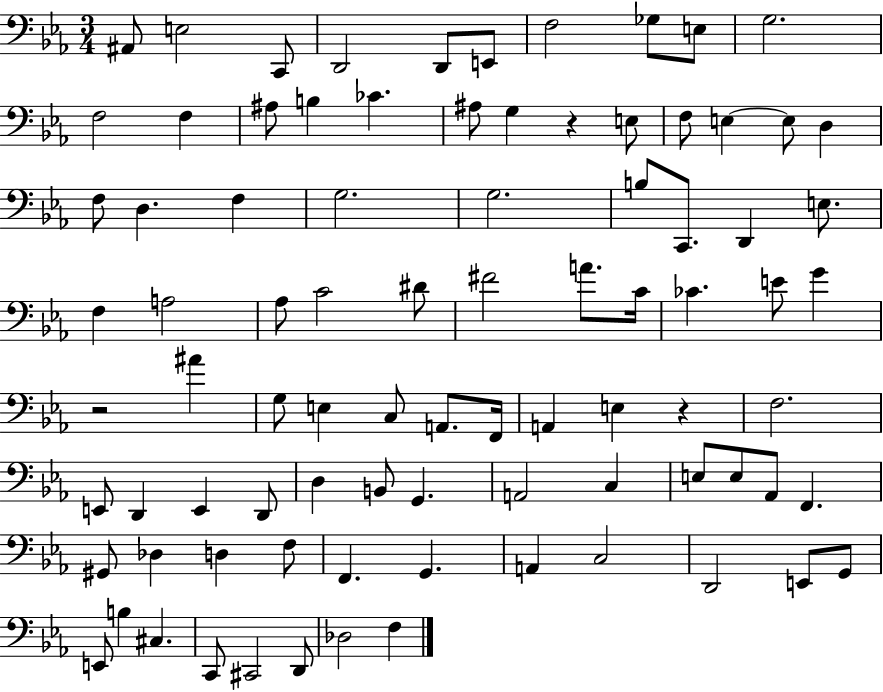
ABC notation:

X:1
T:
M:3/4
L:1/8
K:Eb clef=bass
^A,, =E,4 C,, | D,,4 D,, =E,, | F,4 _G, =E, | G,6 |
F,4 F,2 | ^A, =B,2 _C3 | ^A, G,2 z2 =E, | F, =E,2- =E, D,2 |
F, D,3 F,2 | G,6 | G,6 | =B, C,,3/2 D,,2 =E,3/2 |
F,2 =A,4 | A, C4 ^D | ^F4 =A3/2 C/2 | _C3 =E G2 |
z4 ^A2 | G, =E,2 C, =A,,3/2 F,,/2 | =A,,2 =E,2 z2 | F,6 |
=E,, D,,2 =E,,2 D,, | D,2 =B,, G,,3 | =A,,4 C,2 | =E, =E, A,, F,,3 |
^G,, _D,2 =D,2 F, | F,,3 G,,3 | =A,,2 C,4 | D,,4 =E,, G,, |
=E,, =B,2 ^C,3 | C,, ^C,,4 D,, | _D,4 F,2 |]